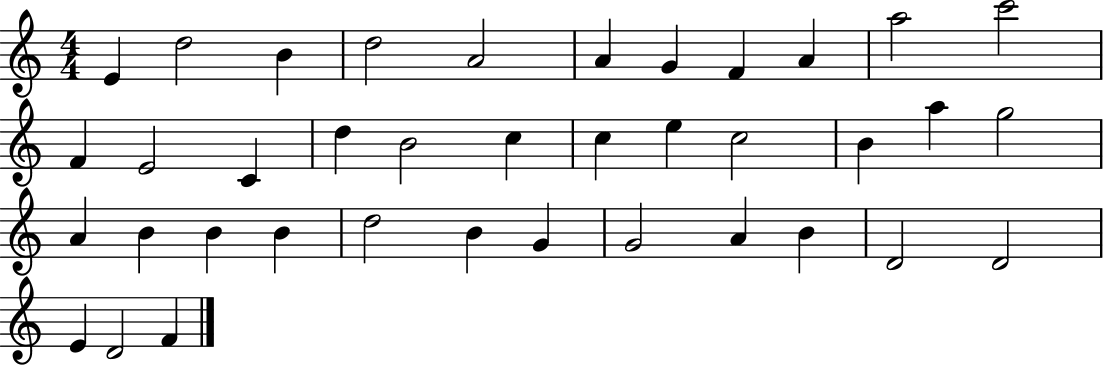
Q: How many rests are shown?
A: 0